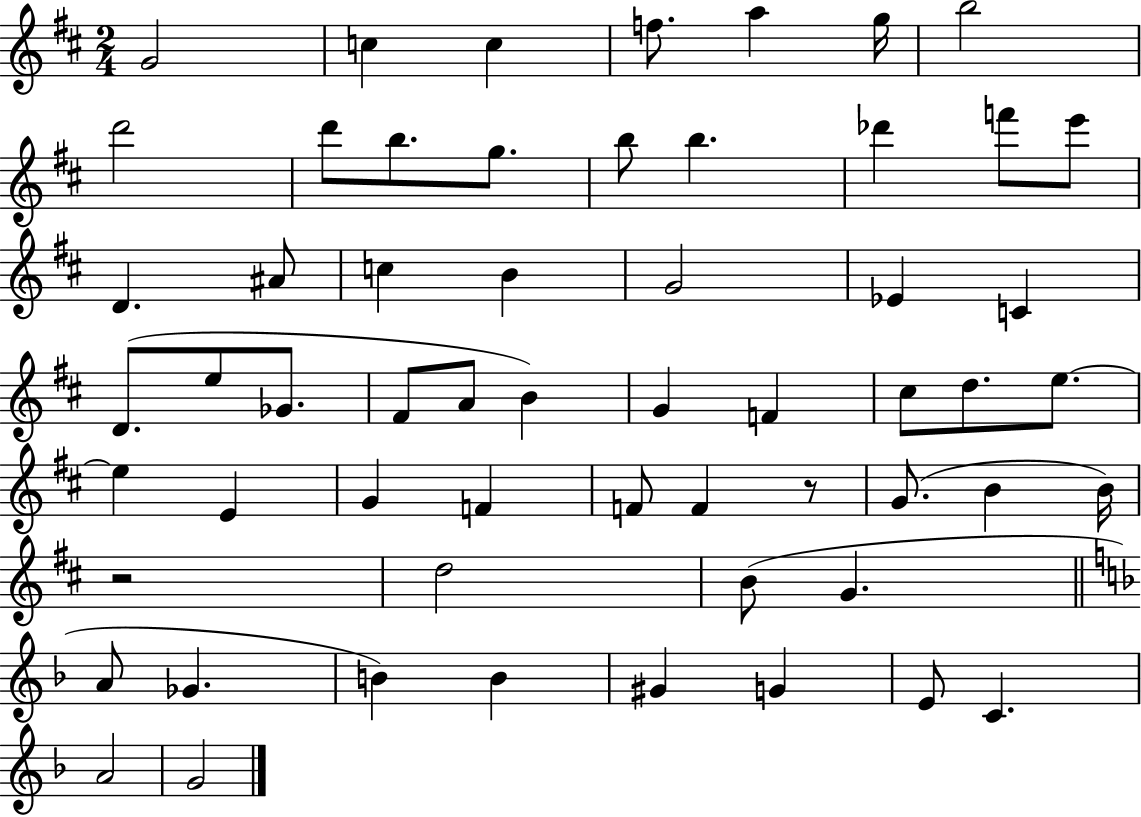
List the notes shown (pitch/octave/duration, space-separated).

G4/h C5/q C5/q F5/e. A5/q G5/s B5/h D6/h D6/e B5/e. G5/e. B5/e B5/q. Db6/q F6/e E6/e D4/q. A#4/e C5/q B4/q G4/h Eb4/q C4/q D4/e. E5/e Gb4/e. F#4/e A4/e B4/q G4/q F4/q C#5/e D5/e. E5/e. E5/q E4/q G4/q F4/q F4/e F4/q R/e G4/e. B4/q B4/s R/h D5/h B4/e G4/q. A4/e Gb4/q. B4/q B4/q G#4/q G4/q E4/e C4/q. A4/h G4/h